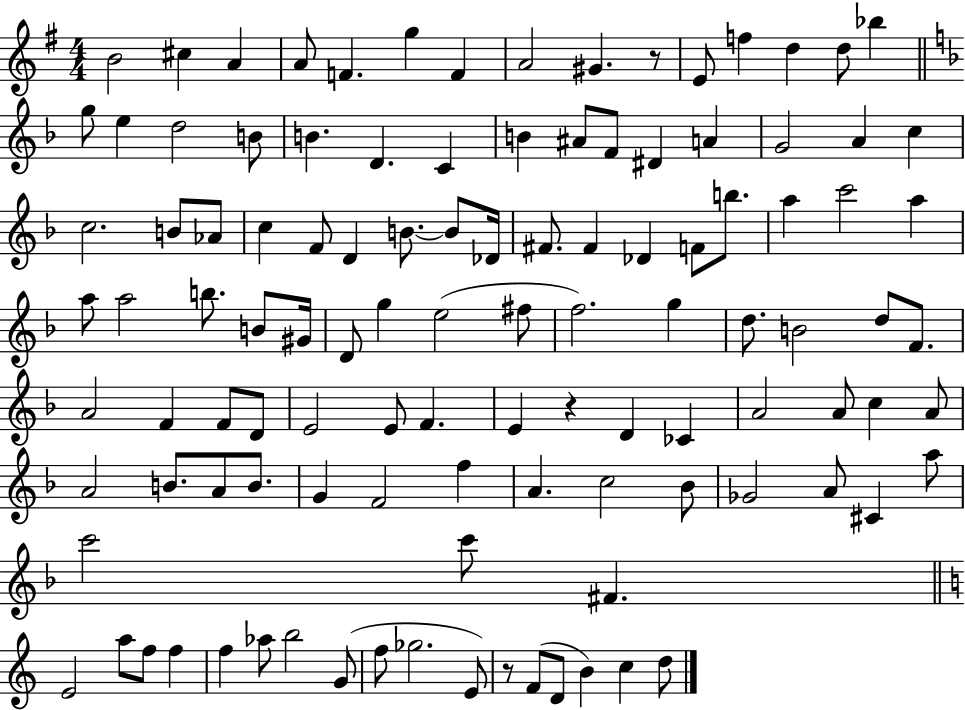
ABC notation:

X:1
T:
M:4/4
L:1/8
K:G
B4 ^c2 A2 | A =F3 g2 =F2 | A4 ^G3 z | E =f2 d2 d _b2 ||
K:Dm
g e2 d4 =B | =B3 D3 C2 | =B2 ^A F ^D2 =A2 | G4 A2 c2 |
c6 =B _A | c2 F D2 =B3/2- =B _D/2 | ^F3/2 ^F2 _D2 =F =b3/2 | a2 c'4 a2 |
a a4 =b3/2 =B ^G/2 | D g2 (e4 ^f | f6) g2 | d3/2 =B4 d F3/2 |
A4 F2 F D | E4 E F3 | E2 z2 D2 _C2 | A4 A c2 A |
A4 =B3/2 A =B3/2 | G2 F4 f2 | A3 c4 B | _G4 A ^C2 a |
c'4 c' ^F3 ||
K:Am
E4 a f f2 | f2 _a b4 (G | f _g6 E) | z (F D B2) c2 d |]